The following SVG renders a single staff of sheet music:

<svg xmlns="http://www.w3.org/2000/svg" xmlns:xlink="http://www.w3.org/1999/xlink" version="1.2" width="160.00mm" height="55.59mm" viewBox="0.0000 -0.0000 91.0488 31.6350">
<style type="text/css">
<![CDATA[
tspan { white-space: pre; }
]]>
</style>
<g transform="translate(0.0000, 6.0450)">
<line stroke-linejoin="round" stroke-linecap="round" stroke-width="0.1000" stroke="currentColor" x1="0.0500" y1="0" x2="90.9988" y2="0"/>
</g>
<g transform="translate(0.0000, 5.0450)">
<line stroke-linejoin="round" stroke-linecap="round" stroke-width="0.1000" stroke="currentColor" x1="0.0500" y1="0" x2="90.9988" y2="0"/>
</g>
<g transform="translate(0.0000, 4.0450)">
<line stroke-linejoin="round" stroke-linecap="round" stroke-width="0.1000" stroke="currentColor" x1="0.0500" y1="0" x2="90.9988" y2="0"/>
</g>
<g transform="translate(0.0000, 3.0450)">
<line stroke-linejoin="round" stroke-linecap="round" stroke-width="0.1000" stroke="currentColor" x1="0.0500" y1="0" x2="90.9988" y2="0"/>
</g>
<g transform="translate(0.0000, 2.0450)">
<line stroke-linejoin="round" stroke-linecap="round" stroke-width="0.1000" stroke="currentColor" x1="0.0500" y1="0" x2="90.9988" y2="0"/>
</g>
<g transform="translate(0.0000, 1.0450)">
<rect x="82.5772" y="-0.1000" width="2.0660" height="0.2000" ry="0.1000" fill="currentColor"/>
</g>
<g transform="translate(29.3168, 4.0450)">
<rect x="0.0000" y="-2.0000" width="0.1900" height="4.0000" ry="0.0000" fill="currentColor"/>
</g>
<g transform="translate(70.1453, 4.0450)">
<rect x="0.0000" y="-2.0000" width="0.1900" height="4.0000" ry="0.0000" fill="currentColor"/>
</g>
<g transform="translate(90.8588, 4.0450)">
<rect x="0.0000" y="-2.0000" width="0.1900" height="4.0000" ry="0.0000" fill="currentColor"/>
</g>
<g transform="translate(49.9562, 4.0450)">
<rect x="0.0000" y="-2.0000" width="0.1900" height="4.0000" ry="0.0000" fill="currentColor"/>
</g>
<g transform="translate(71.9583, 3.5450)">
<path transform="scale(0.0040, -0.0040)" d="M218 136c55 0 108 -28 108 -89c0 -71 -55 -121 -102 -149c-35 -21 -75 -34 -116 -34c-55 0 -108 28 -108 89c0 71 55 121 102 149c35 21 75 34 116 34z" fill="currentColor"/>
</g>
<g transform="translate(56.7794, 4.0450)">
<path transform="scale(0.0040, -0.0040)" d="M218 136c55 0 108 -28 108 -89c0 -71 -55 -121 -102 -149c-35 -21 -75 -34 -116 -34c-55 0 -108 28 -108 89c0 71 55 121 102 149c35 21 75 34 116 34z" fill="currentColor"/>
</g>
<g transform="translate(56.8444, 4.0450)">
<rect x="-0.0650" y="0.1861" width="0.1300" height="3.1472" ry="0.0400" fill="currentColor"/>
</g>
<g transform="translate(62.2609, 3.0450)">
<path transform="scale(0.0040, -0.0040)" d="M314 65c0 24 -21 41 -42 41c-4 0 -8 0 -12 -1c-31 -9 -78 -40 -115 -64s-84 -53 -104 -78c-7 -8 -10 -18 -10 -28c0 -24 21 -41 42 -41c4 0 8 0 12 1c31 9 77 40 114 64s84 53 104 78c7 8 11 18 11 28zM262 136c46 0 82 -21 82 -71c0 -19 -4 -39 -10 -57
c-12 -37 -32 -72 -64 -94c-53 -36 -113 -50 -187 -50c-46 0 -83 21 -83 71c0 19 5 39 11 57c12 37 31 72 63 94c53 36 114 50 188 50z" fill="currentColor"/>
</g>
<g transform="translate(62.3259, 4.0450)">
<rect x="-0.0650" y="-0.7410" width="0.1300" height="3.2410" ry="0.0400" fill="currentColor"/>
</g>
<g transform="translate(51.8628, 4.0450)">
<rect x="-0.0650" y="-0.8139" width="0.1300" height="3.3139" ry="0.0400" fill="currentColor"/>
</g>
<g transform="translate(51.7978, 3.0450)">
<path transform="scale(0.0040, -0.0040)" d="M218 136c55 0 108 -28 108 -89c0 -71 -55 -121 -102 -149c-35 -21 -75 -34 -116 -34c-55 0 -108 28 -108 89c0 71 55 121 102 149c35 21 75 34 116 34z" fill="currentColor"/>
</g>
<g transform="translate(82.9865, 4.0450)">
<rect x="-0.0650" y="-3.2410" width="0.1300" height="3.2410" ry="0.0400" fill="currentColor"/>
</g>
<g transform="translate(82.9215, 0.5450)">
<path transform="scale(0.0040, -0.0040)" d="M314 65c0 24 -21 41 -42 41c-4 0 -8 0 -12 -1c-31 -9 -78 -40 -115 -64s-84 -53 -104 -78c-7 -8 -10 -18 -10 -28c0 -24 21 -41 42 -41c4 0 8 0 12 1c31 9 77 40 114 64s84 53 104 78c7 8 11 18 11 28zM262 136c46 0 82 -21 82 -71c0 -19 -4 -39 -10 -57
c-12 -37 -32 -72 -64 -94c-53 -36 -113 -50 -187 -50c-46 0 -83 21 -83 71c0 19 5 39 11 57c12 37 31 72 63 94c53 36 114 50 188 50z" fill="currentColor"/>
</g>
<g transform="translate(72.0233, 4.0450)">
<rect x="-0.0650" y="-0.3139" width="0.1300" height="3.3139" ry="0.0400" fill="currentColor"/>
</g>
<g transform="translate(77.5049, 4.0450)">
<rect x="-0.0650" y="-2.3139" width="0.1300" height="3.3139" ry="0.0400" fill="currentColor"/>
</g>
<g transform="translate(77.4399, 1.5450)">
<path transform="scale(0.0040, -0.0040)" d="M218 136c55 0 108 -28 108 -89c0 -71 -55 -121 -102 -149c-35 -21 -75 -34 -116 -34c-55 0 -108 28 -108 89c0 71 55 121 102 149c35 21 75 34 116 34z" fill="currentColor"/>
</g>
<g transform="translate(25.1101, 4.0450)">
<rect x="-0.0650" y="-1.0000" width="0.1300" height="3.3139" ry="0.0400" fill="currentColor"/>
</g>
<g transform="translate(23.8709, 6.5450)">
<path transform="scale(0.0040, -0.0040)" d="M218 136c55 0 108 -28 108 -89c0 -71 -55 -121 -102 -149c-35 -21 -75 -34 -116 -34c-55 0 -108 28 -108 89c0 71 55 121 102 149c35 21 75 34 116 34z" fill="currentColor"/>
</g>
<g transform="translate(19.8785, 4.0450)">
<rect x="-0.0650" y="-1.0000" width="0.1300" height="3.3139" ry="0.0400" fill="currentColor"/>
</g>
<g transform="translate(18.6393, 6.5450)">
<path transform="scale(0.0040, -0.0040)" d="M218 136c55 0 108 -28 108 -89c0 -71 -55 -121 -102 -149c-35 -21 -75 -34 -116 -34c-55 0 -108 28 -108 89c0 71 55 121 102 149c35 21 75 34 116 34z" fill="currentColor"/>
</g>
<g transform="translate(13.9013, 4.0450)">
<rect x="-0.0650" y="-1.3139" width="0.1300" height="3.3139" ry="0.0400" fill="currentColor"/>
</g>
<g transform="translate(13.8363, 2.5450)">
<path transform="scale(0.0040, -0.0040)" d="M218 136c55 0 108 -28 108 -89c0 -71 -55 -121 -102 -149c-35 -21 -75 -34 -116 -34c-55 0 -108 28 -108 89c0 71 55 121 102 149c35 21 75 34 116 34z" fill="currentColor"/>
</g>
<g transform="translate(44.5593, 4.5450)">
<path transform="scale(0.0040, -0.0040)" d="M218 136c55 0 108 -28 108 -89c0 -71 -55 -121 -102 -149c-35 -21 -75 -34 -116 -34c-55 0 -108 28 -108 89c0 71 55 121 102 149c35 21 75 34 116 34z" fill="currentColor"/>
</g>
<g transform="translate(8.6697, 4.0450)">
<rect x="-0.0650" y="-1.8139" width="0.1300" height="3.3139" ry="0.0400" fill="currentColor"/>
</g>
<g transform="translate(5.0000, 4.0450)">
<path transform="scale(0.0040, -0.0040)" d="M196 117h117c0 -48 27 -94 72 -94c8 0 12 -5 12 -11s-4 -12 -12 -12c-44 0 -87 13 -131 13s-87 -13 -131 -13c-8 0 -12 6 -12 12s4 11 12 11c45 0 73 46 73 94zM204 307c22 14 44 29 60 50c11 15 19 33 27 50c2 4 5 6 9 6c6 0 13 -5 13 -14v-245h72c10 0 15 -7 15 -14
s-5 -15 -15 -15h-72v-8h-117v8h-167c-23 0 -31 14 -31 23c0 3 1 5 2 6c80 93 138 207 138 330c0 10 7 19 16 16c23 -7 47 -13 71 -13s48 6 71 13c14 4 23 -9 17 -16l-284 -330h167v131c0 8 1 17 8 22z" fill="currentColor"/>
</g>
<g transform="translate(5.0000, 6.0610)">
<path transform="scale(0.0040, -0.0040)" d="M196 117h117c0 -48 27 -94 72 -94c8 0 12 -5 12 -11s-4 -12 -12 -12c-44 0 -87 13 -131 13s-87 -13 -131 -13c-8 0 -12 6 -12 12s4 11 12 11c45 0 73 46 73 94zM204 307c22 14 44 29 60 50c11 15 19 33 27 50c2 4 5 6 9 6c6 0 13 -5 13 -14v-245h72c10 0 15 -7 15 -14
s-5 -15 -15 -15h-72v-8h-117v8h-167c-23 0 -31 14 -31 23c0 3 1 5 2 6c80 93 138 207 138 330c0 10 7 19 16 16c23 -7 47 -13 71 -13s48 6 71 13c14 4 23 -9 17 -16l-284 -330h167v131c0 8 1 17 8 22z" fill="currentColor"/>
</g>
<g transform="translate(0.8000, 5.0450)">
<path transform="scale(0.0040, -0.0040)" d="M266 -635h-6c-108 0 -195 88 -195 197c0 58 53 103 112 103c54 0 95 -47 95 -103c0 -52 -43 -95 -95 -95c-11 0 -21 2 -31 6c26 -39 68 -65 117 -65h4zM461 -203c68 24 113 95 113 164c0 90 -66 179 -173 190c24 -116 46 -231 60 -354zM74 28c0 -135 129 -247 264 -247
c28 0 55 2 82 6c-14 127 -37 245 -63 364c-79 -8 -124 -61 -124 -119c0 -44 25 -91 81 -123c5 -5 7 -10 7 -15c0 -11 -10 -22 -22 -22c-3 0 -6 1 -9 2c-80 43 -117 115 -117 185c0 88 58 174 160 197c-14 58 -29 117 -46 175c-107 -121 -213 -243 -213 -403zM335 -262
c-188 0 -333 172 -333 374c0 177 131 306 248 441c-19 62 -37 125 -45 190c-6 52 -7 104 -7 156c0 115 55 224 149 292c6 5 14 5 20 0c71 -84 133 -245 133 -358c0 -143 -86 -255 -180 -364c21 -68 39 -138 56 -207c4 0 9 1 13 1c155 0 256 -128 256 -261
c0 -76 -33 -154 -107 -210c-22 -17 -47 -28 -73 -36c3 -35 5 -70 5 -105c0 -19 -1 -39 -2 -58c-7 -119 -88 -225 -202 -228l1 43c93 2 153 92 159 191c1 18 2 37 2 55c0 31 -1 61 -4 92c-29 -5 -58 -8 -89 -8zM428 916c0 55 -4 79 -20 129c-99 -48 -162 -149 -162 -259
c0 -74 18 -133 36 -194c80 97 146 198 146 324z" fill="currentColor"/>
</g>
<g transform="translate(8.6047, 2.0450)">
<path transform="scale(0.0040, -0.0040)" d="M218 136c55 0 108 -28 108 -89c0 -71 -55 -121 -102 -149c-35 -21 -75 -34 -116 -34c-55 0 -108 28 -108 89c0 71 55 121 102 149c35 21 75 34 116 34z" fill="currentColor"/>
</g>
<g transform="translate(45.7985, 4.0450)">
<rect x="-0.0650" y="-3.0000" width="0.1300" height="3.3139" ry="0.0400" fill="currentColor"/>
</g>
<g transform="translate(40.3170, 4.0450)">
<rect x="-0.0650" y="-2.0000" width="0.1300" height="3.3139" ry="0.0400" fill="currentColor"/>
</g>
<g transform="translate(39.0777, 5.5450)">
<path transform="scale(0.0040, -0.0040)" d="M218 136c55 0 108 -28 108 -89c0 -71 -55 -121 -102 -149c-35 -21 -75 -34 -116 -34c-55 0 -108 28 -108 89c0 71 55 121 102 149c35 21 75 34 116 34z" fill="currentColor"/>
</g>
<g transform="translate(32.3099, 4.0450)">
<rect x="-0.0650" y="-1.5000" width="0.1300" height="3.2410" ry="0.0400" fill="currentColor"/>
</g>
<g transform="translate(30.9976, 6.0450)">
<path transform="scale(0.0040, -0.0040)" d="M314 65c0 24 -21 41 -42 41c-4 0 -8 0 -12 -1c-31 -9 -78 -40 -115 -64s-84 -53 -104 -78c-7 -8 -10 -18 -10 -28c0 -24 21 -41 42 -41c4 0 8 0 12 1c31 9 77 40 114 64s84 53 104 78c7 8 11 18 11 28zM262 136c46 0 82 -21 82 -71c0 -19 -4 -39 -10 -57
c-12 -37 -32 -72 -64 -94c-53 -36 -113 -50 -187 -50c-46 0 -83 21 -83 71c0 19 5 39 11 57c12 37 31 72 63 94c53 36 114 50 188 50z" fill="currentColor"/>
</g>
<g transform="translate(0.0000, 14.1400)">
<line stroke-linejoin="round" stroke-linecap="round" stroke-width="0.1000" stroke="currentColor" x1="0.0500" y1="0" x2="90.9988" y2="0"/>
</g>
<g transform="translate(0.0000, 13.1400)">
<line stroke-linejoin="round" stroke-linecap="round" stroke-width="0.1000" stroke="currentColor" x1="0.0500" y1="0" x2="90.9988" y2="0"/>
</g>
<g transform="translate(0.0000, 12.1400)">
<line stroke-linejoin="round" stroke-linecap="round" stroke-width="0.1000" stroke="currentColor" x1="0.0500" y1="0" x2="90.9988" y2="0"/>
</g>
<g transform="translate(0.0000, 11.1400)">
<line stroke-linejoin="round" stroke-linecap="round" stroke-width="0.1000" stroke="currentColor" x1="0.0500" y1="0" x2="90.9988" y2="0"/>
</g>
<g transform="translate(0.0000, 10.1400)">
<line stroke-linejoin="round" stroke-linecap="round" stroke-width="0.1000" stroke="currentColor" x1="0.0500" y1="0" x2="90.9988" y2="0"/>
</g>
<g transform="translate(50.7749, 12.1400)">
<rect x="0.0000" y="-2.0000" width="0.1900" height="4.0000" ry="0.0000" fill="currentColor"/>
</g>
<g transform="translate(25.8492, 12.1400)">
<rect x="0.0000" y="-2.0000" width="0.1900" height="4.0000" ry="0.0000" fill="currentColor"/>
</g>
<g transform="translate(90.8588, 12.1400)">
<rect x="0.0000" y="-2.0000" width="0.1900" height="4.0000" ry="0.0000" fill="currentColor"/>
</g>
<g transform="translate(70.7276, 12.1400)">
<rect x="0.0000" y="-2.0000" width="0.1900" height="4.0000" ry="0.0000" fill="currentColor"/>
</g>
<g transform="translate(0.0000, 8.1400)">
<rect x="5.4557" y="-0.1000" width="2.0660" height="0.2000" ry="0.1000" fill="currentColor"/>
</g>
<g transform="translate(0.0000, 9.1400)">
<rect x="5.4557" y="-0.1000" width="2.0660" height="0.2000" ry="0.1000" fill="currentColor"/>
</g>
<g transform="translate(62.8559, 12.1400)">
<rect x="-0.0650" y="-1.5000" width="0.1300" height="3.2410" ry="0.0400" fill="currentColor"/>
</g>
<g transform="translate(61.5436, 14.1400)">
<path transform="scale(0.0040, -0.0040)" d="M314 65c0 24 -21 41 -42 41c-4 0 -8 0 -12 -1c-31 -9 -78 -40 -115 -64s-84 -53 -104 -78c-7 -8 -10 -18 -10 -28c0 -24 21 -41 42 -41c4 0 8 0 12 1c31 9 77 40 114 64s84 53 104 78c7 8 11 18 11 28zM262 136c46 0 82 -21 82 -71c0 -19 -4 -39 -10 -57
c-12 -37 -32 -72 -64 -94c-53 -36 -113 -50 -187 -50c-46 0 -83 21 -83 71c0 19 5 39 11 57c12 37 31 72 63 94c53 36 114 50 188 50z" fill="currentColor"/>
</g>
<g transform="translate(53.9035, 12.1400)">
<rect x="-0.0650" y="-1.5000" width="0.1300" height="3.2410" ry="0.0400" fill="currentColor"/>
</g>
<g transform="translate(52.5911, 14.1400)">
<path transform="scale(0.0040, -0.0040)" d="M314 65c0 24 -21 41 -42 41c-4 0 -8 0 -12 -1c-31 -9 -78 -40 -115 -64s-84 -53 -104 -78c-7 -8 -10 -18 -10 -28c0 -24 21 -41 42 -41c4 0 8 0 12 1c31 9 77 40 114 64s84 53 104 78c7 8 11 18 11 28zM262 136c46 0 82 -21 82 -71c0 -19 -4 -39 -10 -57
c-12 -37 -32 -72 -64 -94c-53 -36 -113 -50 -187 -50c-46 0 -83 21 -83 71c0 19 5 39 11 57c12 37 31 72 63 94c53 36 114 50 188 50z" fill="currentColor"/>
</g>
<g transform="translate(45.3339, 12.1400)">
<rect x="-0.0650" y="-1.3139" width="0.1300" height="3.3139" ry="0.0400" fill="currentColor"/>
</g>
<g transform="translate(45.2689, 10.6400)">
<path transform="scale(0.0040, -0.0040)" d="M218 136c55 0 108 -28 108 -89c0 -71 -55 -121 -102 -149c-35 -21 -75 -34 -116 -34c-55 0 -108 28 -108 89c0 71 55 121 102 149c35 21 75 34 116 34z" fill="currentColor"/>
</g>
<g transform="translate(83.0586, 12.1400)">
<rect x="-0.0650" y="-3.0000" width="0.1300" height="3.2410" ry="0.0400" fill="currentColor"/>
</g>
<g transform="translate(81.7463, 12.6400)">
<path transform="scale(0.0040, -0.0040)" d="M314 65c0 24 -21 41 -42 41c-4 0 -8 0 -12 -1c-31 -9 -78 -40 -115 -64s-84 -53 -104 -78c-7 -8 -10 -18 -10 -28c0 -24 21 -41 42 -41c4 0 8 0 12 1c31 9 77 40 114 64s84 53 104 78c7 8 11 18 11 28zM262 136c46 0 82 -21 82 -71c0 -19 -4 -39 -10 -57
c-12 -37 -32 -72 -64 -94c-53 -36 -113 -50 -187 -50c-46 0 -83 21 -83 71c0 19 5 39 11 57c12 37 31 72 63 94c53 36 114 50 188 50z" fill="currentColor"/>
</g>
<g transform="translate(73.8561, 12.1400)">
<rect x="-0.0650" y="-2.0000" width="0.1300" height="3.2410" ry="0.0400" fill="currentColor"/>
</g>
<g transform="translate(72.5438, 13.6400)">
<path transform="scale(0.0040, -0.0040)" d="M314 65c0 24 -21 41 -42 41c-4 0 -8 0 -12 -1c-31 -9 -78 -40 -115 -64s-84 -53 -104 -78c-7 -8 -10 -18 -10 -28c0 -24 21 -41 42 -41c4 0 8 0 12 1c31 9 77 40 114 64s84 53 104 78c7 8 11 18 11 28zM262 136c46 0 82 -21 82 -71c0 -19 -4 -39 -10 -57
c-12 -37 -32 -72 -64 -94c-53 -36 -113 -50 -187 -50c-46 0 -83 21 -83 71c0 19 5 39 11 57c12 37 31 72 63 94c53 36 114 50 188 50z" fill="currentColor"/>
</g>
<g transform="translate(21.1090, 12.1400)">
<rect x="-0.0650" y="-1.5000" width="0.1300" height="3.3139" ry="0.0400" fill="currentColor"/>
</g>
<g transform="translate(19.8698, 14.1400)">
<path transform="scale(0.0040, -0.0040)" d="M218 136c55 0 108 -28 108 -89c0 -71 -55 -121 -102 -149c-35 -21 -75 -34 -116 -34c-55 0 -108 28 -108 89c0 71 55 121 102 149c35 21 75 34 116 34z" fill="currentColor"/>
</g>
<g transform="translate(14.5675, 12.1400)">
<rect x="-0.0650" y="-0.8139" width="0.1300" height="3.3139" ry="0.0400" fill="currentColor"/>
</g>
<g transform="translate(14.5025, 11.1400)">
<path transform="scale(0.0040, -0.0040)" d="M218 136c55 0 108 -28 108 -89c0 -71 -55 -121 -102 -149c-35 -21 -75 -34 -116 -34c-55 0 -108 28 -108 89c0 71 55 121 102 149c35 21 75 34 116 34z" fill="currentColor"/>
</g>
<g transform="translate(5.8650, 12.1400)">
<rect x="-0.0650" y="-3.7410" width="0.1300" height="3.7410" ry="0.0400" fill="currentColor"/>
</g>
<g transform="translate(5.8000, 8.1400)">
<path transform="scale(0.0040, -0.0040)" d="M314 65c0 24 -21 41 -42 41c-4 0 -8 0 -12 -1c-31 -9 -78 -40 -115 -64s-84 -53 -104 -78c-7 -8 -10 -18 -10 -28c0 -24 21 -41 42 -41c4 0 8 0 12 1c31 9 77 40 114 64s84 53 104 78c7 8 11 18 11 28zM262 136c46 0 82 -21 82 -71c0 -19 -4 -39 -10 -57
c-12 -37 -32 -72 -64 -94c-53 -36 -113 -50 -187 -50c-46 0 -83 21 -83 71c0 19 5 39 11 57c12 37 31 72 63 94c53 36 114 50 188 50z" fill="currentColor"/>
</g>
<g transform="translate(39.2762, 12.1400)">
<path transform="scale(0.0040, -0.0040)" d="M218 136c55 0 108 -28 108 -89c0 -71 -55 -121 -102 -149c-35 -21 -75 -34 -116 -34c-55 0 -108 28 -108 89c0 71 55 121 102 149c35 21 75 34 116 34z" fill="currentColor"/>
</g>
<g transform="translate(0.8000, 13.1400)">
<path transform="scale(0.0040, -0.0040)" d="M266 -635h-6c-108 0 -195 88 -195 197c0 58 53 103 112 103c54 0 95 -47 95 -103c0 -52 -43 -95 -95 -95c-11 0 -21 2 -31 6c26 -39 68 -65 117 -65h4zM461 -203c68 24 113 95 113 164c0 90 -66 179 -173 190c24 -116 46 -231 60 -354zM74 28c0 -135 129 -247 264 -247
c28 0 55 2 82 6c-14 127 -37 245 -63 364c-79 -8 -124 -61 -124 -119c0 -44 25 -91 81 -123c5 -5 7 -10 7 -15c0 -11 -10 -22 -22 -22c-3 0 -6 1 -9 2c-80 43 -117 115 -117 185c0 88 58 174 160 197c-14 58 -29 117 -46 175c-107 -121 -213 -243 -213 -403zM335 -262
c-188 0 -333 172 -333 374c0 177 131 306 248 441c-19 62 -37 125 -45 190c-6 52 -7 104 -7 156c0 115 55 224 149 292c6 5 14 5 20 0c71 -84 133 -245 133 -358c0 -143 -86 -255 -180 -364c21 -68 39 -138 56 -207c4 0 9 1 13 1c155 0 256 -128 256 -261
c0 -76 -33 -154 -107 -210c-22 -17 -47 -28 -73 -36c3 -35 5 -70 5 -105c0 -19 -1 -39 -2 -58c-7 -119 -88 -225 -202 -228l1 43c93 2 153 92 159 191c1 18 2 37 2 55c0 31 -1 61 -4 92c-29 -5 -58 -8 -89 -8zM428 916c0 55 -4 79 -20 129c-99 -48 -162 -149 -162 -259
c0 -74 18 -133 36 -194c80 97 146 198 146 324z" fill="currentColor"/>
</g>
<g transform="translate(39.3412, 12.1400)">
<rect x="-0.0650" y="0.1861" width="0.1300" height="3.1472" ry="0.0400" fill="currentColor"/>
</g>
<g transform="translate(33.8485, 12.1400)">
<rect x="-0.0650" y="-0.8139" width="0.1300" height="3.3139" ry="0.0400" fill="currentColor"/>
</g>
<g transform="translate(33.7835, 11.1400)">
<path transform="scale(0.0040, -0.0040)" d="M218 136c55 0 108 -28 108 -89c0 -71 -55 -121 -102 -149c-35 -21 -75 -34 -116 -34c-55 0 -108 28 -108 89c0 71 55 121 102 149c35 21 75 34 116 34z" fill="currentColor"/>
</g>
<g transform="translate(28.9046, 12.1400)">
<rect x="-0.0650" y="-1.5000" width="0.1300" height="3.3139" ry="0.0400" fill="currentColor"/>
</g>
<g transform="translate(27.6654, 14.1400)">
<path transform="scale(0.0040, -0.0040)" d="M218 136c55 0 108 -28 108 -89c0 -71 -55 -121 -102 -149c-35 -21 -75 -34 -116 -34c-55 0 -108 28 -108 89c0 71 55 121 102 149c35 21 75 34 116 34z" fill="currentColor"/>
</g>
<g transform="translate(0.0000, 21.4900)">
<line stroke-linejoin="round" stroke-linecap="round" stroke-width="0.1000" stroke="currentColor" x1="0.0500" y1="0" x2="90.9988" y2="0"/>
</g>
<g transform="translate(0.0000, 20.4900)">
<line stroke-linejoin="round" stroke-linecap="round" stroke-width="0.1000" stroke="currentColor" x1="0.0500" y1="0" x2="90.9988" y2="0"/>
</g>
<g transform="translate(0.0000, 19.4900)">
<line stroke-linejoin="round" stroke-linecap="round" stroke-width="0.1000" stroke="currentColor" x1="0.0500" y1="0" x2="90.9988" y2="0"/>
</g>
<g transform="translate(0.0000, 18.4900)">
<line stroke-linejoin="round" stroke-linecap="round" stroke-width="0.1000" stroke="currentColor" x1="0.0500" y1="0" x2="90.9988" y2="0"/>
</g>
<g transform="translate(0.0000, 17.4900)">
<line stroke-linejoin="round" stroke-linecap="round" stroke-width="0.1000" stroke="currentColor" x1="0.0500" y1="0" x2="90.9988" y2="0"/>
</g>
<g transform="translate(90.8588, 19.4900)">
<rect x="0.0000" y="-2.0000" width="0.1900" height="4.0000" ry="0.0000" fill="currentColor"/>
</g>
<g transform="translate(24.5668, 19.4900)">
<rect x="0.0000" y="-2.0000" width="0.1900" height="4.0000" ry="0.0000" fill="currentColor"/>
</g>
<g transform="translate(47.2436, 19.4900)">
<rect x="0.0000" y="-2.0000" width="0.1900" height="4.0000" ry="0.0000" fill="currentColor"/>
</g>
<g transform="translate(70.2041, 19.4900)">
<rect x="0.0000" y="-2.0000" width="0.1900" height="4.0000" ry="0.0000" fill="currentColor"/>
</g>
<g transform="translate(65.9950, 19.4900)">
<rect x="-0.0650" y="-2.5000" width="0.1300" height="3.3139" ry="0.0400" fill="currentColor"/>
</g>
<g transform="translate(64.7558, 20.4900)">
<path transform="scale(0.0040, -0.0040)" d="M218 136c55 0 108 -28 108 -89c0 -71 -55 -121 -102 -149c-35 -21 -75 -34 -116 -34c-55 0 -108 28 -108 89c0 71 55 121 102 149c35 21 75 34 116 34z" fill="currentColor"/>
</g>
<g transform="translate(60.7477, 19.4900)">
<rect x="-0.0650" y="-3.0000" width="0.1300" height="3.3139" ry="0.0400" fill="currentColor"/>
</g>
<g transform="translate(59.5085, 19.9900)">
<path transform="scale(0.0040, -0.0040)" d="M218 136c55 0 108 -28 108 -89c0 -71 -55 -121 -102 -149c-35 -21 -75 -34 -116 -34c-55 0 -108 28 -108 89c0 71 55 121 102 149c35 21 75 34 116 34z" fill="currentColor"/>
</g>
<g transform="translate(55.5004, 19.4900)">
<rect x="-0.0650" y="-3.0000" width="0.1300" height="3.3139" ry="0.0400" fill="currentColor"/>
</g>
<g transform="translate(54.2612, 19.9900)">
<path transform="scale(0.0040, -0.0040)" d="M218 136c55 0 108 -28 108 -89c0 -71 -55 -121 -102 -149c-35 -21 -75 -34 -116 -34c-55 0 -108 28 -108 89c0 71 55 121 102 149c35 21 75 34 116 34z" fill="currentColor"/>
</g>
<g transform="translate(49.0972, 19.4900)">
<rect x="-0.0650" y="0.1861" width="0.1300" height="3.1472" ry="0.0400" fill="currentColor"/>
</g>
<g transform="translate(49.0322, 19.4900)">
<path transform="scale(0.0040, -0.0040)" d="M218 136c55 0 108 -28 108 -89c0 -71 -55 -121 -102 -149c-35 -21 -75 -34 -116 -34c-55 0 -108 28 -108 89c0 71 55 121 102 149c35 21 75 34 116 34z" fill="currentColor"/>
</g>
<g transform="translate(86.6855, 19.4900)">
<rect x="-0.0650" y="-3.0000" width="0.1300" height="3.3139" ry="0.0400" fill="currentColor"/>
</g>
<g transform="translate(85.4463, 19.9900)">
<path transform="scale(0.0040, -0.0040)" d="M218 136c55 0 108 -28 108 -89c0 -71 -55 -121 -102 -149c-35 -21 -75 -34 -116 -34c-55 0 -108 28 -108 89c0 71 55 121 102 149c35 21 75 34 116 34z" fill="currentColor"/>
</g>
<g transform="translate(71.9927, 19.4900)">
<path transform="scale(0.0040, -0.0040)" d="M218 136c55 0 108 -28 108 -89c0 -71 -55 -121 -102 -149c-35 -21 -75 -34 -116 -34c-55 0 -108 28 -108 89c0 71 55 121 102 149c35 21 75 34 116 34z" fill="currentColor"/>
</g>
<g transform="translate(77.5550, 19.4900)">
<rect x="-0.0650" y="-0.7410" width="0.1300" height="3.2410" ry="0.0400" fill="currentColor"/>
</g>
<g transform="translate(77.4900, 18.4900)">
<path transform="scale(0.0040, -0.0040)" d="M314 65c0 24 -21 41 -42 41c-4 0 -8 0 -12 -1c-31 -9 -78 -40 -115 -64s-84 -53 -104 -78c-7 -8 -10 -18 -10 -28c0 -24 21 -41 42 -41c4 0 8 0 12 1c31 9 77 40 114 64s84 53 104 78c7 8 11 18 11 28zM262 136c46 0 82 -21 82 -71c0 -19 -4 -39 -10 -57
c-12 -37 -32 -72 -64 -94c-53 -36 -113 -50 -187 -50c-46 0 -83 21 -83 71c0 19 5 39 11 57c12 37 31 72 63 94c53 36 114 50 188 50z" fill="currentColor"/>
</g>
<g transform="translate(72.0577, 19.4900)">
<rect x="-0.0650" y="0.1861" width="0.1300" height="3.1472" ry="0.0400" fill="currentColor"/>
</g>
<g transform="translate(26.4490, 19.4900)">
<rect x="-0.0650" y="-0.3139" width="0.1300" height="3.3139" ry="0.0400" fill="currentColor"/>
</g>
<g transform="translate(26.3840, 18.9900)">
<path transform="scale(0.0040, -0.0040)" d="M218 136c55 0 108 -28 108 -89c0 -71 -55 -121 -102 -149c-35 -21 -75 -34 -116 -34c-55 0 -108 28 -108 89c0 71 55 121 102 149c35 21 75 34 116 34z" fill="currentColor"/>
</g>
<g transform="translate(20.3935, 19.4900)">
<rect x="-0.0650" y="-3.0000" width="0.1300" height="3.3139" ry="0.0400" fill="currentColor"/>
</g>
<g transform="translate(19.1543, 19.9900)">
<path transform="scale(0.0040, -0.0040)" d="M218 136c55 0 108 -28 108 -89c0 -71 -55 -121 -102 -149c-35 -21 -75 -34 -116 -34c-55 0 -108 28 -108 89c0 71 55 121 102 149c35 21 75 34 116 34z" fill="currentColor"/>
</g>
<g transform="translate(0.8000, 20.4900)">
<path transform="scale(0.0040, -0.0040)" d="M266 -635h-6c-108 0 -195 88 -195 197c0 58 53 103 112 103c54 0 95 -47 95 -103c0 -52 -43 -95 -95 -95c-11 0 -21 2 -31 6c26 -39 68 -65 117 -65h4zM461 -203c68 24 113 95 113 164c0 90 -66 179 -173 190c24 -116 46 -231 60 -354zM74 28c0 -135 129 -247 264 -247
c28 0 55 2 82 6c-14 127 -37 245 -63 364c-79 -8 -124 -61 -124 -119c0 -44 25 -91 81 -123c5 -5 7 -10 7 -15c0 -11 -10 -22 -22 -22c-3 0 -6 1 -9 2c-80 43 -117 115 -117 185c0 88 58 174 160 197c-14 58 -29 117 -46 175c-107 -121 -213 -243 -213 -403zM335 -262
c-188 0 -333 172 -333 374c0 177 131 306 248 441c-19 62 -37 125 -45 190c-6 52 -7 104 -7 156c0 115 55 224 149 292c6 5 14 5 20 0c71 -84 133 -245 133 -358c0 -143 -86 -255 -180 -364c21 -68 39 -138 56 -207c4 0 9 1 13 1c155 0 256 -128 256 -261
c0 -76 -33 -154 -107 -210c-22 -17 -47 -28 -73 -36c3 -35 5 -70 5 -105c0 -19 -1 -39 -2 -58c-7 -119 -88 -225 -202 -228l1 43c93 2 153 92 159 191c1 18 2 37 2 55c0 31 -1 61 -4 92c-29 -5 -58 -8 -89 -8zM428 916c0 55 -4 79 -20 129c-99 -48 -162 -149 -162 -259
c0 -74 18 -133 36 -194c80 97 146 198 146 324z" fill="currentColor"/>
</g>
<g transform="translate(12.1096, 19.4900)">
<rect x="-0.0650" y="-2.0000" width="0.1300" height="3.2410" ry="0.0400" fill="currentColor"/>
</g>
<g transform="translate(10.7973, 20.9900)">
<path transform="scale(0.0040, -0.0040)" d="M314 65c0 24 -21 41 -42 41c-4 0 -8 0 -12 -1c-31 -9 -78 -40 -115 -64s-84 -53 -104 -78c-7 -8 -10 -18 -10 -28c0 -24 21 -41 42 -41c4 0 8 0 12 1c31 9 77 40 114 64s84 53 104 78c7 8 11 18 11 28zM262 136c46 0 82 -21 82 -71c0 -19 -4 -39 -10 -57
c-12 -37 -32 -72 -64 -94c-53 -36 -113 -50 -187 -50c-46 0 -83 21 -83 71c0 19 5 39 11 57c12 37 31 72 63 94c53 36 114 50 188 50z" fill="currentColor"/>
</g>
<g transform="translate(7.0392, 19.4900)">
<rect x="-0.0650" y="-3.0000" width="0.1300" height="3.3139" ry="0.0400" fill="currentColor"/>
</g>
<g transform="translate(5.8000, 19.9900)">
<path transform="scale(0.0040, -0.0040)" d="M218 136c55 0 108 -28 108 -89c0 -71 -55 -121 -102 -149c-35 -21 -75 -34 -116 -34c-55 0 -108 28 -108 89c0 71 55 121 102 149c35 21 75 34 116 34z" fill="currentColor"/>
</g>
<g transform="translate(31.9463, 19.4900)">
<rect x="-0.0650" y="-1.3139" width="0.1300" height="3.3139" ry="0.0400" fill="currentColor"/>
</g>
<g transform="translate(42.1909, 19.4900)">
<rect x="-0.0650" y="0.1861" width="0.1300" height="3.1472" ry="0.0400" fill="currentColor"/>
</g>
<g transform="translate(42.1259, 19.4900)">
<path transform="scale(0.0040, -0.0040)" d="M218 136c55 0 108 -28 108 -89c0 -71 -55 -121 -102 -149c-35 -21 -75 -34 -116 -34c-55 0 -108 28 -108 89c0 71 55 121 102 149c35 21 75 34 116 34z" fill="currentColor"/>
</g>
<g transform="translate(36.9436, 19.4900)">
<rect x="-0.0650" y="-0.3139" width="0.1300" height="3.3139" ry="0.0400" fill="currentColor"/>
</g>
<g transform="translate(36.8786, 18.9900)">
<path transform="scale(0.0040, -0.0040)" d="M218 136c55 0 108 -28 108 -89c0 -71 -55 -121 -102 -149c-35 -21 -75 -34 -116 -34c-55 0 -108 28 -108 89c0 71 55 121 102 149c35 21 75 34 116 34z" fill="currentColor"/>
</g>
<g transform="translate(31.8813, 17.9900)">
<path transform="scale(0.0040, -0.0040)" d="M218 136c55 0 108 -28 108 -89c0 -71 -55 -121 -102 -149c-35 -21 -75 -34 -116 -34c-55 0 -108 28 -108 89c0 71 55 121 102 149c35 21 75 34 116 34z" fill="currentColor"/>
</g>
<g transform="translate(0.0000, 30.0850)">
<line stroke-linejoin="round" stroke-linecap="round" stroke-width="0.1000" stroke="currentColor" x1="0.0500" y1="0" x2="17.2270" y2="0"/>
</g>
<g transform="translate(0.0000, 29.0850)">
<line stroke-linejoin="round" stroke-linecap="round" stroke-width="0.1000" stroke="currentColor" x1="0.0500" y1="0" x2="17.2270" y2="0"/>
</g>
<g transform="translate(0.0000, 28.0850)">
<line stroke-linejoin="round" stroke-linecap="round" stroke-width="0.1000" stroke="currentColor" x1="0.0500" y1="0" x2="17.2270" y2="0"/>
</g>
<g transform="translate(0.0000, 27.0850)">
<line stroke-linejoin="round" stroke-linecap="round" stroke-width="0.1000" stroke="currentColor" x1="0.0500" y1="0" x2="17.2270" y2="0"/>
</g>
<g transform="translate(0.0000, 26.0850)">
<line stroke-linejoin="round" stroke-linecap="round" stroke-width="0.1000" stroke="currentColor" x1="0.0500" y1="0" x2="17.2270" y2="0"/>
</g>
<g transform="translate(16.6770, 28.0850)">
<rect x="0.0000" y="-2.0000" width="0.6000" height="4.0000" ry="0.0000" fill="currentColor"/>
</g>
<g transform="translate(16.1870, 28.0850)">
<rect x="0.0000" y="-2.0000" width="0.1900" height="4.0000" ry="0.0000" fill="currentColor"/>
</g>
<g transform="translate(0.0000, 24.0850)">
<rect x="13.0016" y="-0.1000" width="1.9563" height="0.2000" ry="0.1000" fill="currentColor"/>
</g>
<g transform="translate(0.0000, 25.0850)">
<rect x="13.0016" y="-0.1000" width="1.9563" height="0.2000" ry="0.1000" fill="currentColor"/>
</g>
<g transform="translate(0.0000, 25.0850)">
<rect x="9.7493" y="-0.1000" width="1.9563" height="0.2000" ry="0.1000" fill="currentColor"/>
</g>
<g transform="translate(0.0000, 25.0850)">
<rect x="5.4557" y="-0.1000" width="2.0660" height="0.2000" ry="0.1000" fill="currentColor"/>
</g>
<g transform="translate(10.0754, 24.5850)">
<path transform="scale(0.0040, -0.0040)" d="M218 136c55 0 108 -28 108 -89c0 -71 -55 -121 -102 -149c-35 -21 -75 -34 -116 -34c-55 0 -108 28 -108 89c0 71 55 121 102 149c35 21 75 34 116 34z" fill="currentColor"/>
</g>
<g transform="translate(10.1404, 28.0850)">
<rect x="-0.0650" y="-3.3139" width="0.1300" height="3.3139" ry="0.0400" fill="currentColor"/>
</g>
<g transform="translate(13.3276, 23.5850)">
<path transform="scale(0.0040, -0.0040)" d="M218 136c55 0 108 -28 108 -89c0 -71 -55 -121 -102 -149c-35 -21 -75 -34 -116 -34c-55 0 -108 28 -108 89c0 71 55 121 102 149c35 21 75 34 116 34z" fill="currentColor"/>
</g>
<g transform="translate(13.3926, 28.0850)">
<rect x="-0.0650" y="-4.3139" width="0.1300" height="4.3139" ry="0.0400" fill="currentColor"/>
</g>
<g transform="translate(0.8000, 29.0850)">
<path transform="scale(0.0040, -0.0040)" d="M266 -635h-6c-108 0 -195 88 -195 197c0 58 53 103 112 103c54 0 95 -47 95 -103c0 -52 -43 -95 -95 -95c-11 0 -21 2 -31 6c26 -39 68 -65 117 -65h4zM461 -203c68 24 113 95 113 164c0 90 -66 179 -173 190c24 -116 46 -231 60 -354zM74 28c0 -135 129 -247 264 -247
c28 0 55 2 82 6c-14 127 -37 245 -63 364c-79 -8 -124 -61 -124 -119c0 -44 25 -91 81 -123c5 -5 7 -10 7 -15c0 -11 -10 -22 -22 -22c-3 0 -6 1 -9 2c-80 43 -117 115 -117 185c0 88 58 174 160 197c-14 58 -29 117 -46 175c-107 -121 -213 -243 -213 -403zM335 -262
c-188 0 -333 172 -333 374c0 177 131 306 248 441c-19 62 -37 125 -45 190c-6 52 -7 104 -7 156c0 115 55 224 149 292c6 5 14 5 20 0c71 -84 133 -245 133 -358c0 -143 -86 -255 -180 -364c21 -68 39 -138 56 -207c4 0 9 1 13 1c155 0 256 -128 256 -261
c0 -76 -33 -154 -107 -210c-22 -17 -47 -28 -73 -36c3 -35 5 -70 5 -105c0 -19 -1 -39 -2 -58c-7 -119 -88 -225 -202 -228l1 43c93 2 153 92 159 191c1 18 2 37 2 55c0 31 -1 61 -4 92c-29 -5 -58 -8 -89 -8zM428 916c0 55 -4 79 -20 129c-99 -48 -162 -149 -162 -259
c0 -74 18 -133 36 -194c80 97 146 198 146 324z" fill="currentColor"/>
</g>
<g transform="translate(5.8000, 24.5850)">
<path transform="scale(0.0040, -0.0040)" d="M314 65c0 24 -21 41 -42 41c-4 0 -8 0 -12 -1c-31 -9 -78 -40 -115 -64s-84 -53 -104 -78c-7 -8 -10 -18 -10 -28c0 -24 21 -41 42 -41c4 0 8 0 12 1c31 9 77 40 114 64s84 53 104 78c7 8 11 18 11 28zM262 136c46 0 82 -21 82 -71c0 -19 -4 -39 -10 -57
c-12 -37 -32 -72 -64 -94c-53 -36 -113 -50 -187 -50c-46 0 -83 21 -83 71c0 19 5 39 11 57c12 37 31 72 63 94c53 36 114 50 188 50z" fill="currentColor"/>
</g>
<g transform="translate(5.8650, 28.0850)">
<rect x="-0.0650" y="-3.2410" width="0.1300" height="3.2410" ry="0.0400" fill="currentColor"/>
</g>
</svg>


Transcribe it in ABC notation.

X:1
T:
M:4/4
L:1/8
K:C
f2 e2 D2 D2 | E4 F2 A2 | d2 B2 d4 | c2 g2 b4 |
c'4 d2 E2 | E2 d2 B2 e2 | E4 E4 | F4 A4 |
A2 F4 A2 | c2 e2 c2 B2 | B2 A2 A2 G2 | B2 d4 A2 |
b4 b2 d'2 |]